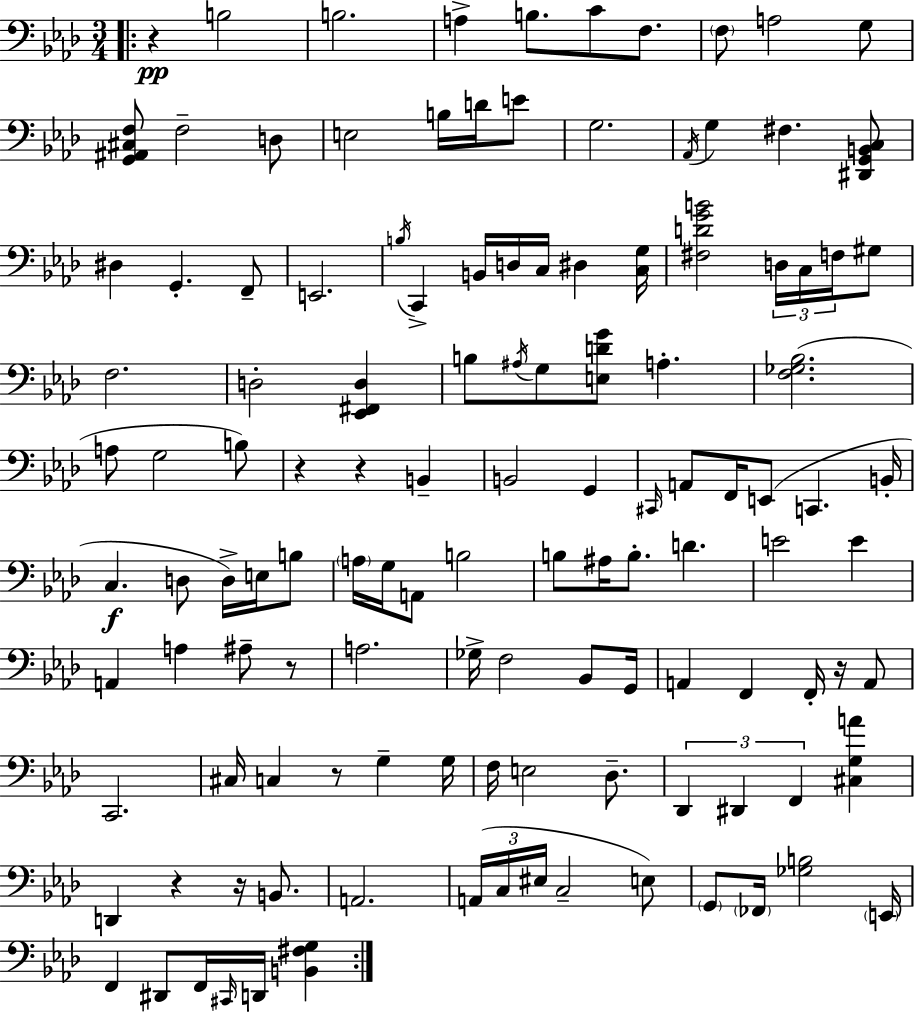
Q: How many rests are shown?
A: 8